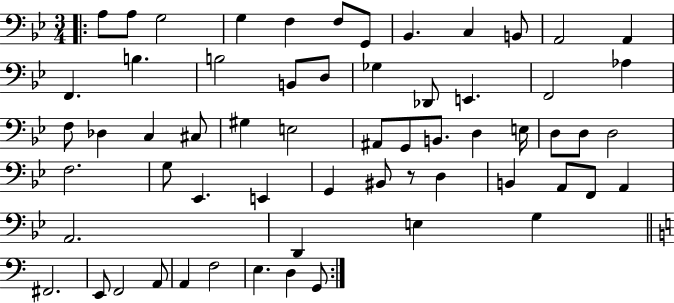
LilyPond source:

{
  \clef bass
  \numericTimeSignature
  \time 3/4
  \key bes \major
  \repeat volta 2 { \bar ".|:" a8 a8 g2 | g4 f4 f8 g,8 | bes,4. c4 b,8 | a,2 a,4 | \break f,4. b4. | b2 b,8 d8 | ges4 des,8 e,4. | f,2 aes4 | \break f8 des4 c4 cis8 | gis4 e2 | ais,8 g,8 b,8. d4 e16 | d8 d8 d2 | \break f2. | g8 ees,4. e,4 | g,4 bis,8 r8 d4 | b,4 a,8 f,8 a,4 | \break a,2. | d,4 e4 g4 | \bar "||" \break \key a \minor fis,2. | e,8 f,2 a,8 | a,4 f2 | e4. d4 g,8 | \break }
}